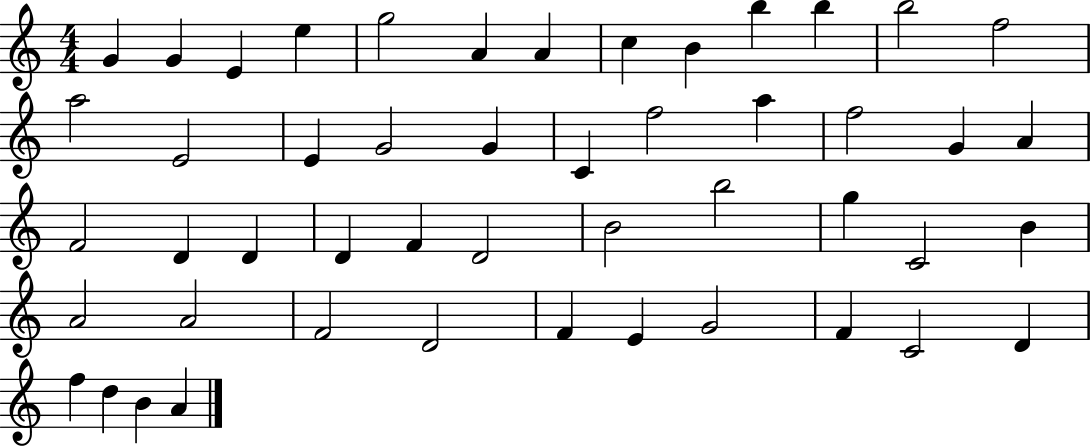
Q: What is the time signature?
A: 4/4